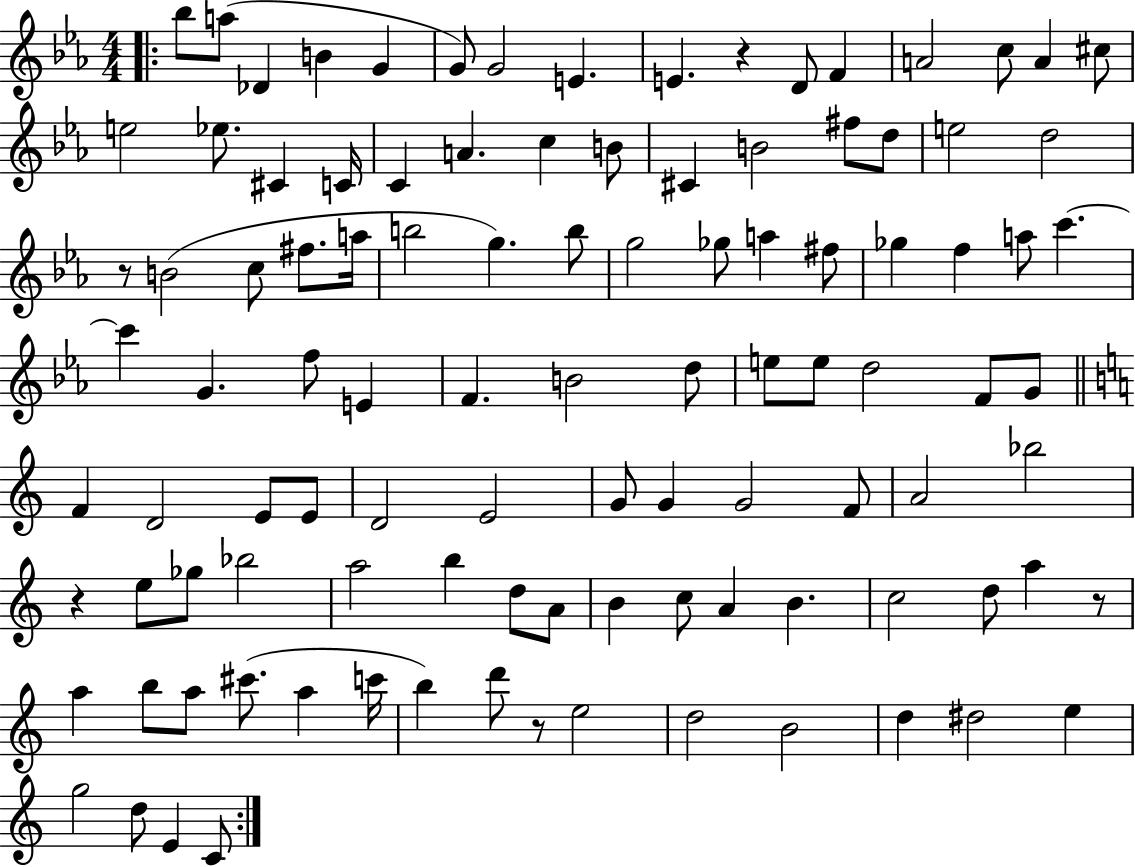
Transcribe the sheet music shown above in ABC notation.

X:1
T:
M:4/4
L:1/8
K:Eb
|: b (=a _D2 =B2 G2 | G) G4 =E3 | =E3 z2 D F2 | =A4 c =A2 ^c |
=e4 _e3/2 ^C2 =C/2 | C2 =A3 c2 =B | ^C2 =B4 ^f d | =e4 d4 |
z (=B4 c ^f3/2 =a/2 | =b4 g3) =b | g4 _g =a2 ^f | _g2 f2 =a c'3- |
c'2 G3 f =E2 | F3 =B4 d | =e =e d4 F G ||
K:Am
F2 D4 E E | D4 E4 | G G2 G4 F | A4 _b4 |
z2 e _g _b4 | a4 b2 d A | B2 c A2 B3 | c4 d a2 z |
a2 b a (^c'3/2 a2 =c'/2 | b2) d' z e4 | d4 B4 | d2 ^d4 e2 |
g4 d E2 C :|